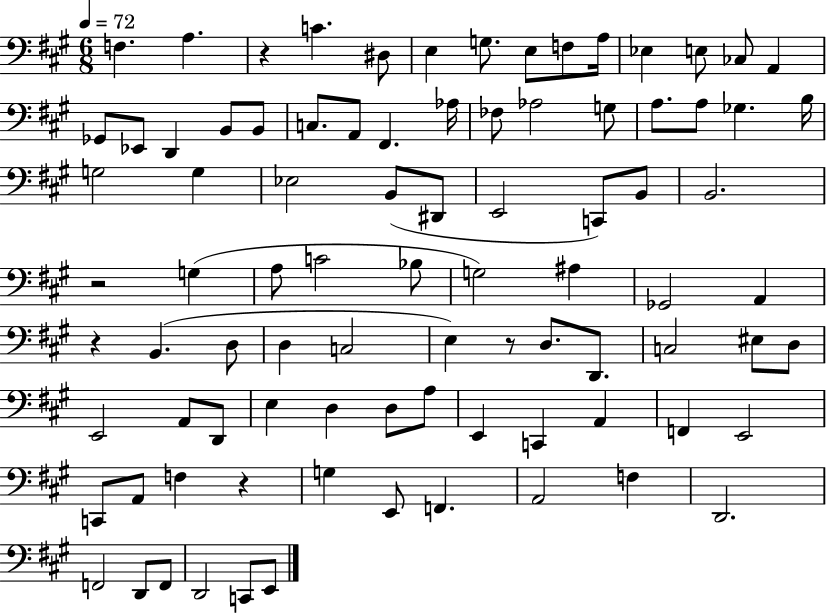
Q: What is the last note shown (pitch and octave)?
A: E2